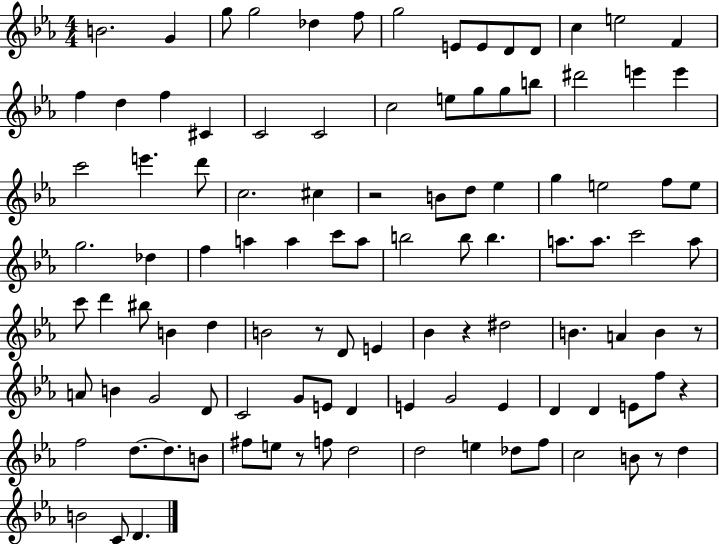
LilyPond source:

{
  \clef treble
  \numericTimeSignature
  \time 4/4
  \key ees \major
  b'2. g'4 | g''8 g''2 des''4 f''8 | g''2 e'8 e'8 d'8 d'8 | c''4 e''2 f'4 | \break f''4 d''4 f''4 cis'4 | c'2 c'2 | c''2 e''8 g''8 g''8 b''8 | dis'''2 e'''4 e'''4 | \break c'''2 e'''4. d'''8 | c''2. cis''4 | r2 b'8 d''8 ees''4 | g''4 e''2 f''8 e''8 | \break g''2. des''4 | f''4 a''4 a''4 c'''8 a''8 | b''2 b''8 b''4. | a''8. a''8. c'''2 a''8 | \break c'''8 d'''4 bis''8 b'4 d''4 | b'2 r8 d'8 e'4 | bes'4 r4 dis''2 | b'4. a'4 b'4 r8 | \break a'8 b'4 g'2 d'8 | c'2 g'8 e'8 d'4 | e'4 g'2 e'4 | d'4 d'4 e'8 f''8 r4 | \break f''2 d''8.~ d''8. b'8 | fis''8 e''8 r8 f''8 d''2 | d''2 e''4 des''8 f''8 | c''2 b'8 r8 d''4 | \break b'2 c'8 d'4. | \bar "|."
}